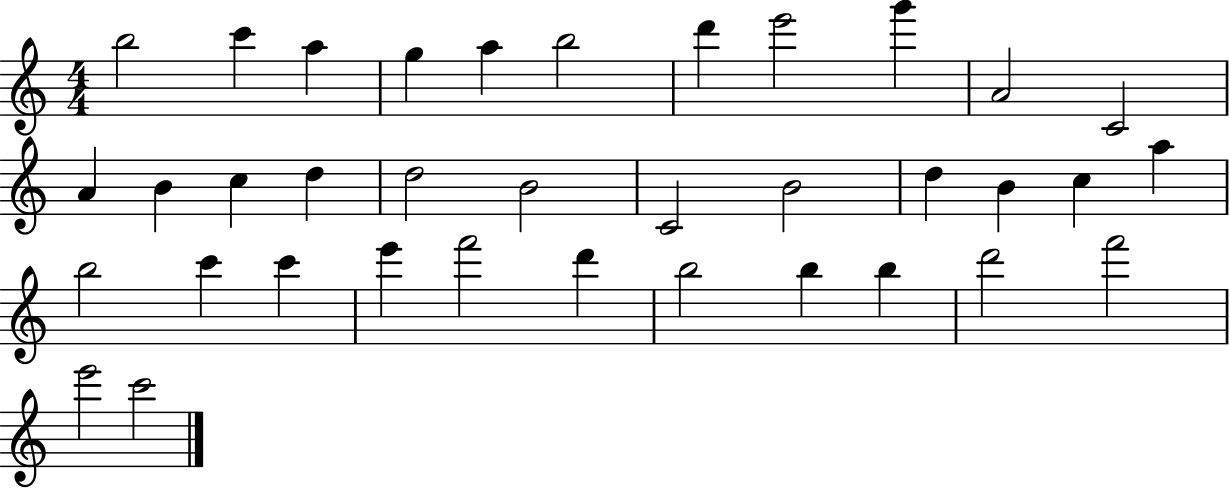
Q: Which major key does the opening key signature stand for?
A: C major